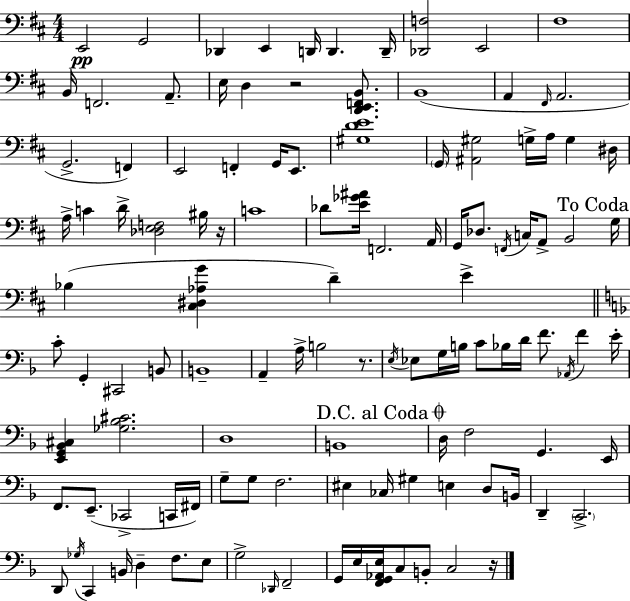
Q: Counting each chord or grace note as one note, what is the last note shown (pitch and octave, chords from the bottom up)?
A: C3